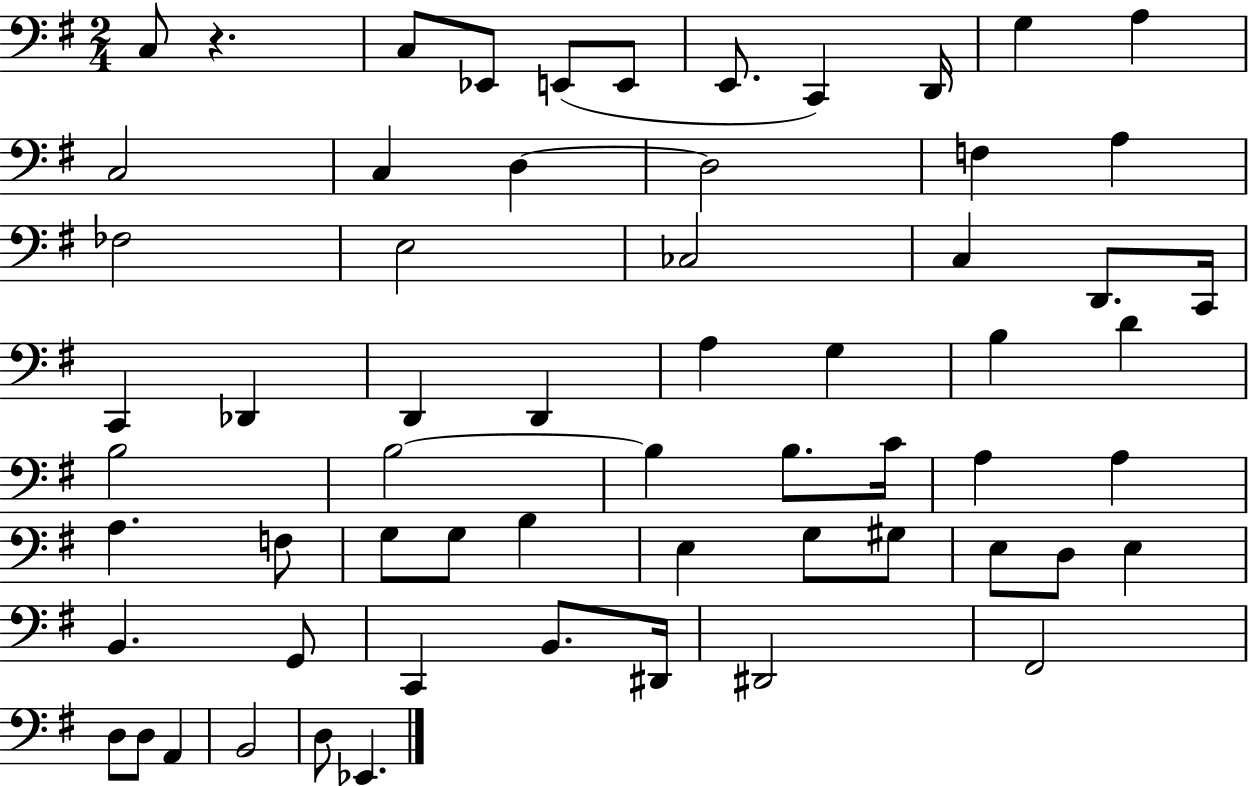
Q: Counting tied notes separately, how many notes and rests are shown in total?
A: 62